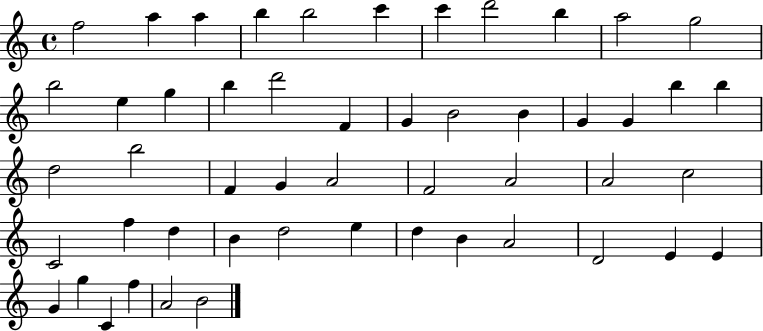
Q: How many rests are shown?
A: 0